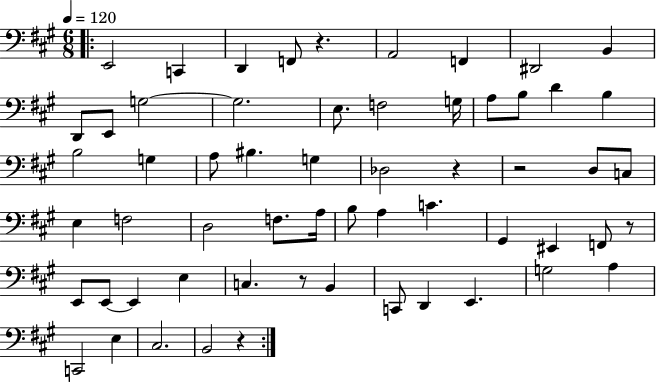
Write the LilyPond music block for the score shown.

{
  \clef bass
  \numericTimeSignature
  \time 6/8
  \key a \major
  \tempo 4 = 120
  \repeat volta 2 { \bar ".|:" e,2 c,4 | d,4 f,8 r4. | a,2 f,4 | dis,2 b,4 | \break d,8 e,8 g2~ | g2. | e8. f2 g16 | a8 b8 d'4 b4 | \break b2 g4 | a8 bis4. g4 | des2 r4 | r2 d8 c8 | \break e4 f2 | d2 f8. a16 | b8 a4 c'4. | gis,4 eis,4 f,8 r8 | \break e,8 e,8~ e,4 e4 | c4. r8 b,4 | c,8 d,4 e,4. | g2 a4 | \break c,2 e4 | cis2. | b,2 r4 | }
}